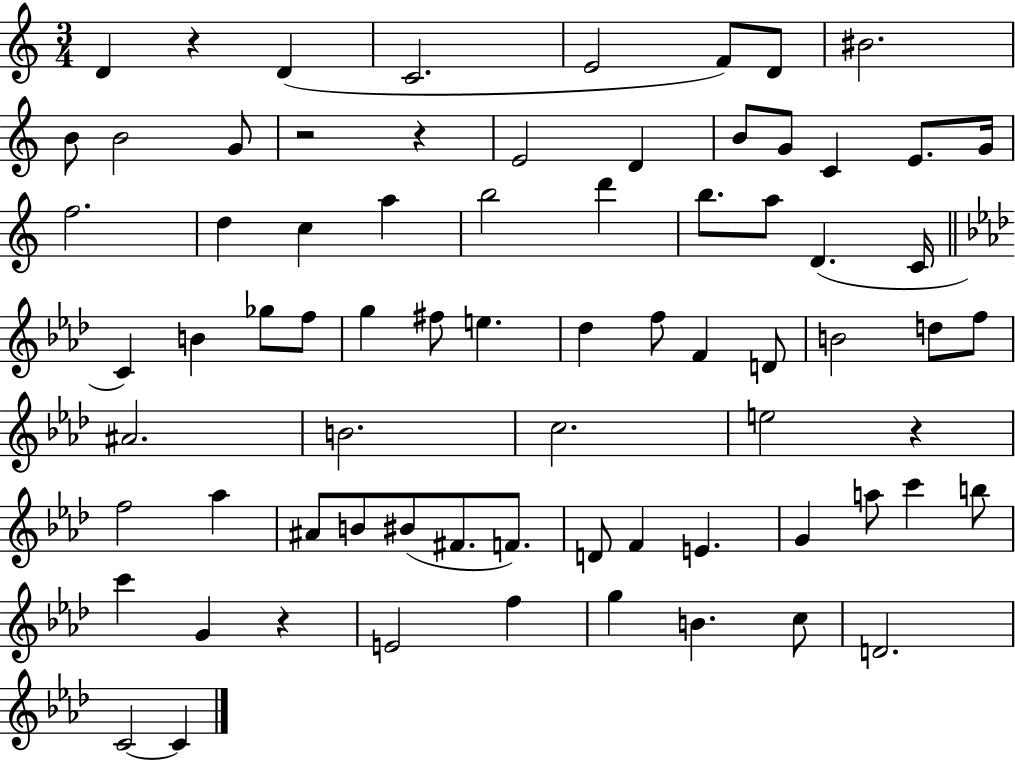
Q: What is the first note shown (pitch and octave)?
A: D4